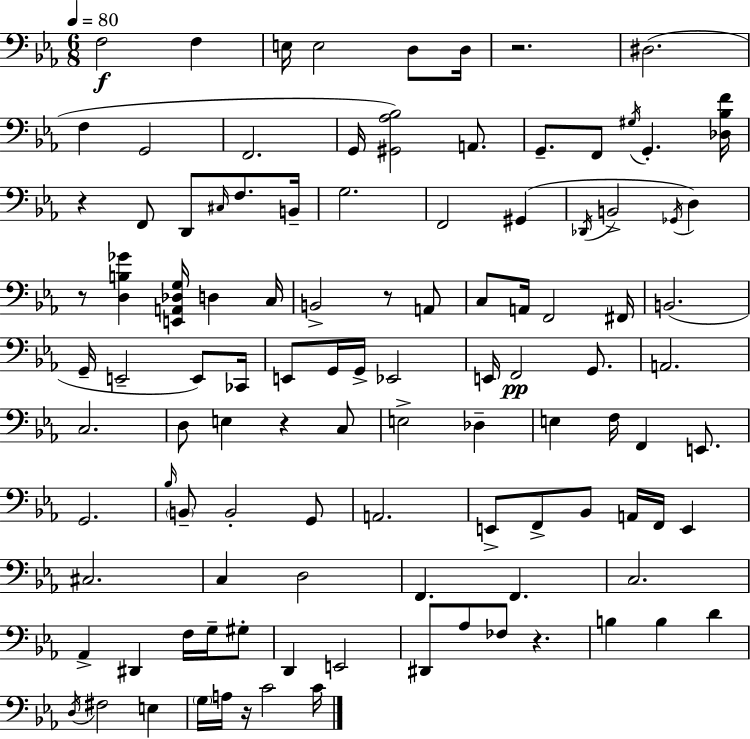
X:1
T:
M:6/8
L:1/8
Q:1/4=80
K:Eb clef=bass
!f!F,4 F,2 | =E,/2 =E,4 D, D,/2 | z6 | (^D,6 |
F,2 G,,4 | F,,6 | G,,/2 [^G,,A,B,]4) =A,,3/2 | !tenuto!G,,3/2 F,, {/^G,/2} .=G,,3 [_D,B,F]/2 |
z2 F,, D,, {^C,/2} F,3/2 !tenuto!=B,,/2 | G,6 | F,,4 (^G,,2 | {/_D,,/2} !accent!=B,,4 {/_G,,/2} =D,2) |
z [D,=B,_G]2 [=E,,=A,,_D,=G,]/2 =D,2 C,/2 | !accent!=B,,4 z =A,, | C, =A,,/2 F,,4 ^F,,/2 | (=B,,6 |
!tenuto!G,,/2 !tenuto!=E,,4 =E,,) _C,,/2 | =E,, G,,/2 !accent!G,,/2 _E,,4 | =E,,/2 !pp!F,,4 G,,3/2 | =A,,6 |
C,6 | D, =E,2 z2 C, | !accent!=E,4 !tenuto!_D,2 | =E,2 F,/2 F,,2 =E,,3/2 |
G,,6 | {B,/2} !tenuto!=B,, .=B,,4 G,, | =A,,6 | !accent!=E,, !accent!F,, B,, =A,,/2 F,,/2 =E,,2 |
^C,6 | C,2 D,4 | F,,3 F,,3 | C,6 |
!accent!A,,2 ^D,,2 F,/2 !tenuto!G,/2 .^G, | D,,2 =E,,4 | ^D,, A, _F, z3 | =B,2 =B,2 D2 |
{/D,/2} ^F,4 =E,2 | G,/2 =A,/2 z/2 C4 C/2 |]